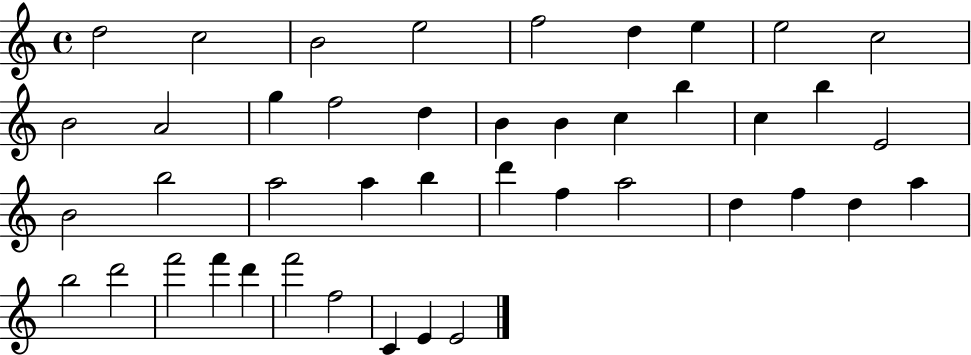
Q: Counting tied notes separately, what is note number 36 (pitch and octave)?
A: F6